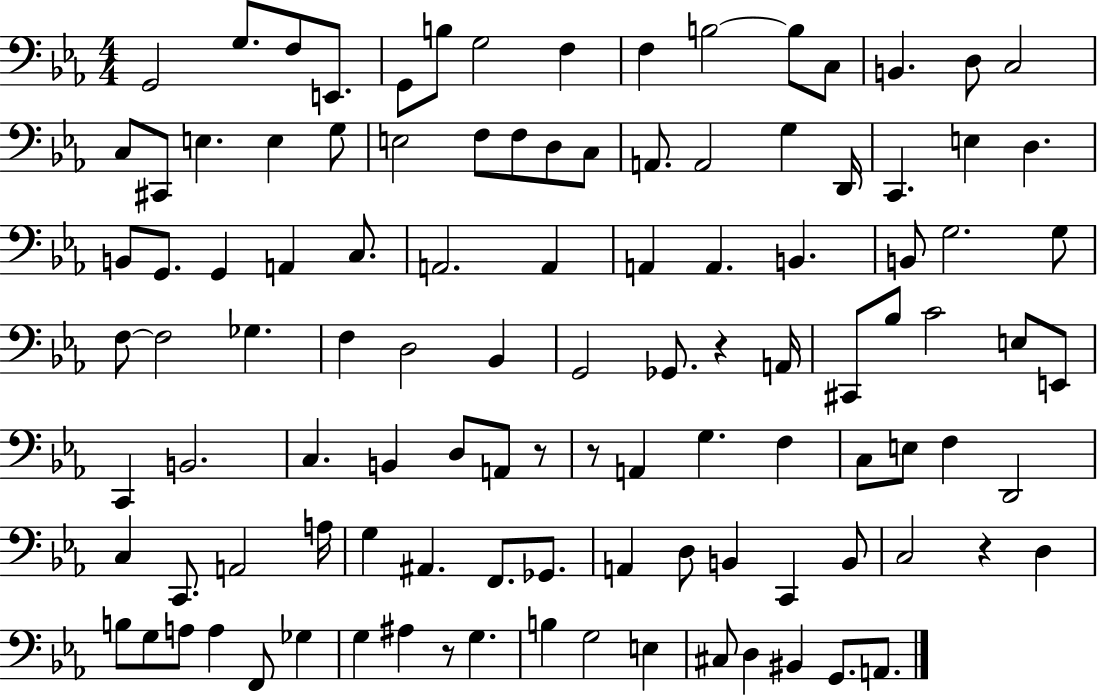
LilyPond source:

{
  \clef bass
  \numericTimeSignature
  \time 4/4
  \key ees \major
  g,2 g8. f8 e,8. | g,8 b8 g2 f4 | f4 b2~ b8 c8 | b,4. d8 c2 | \break c8 cis,8 e4. e4 g8 | e2 f8 f8 d8 c8 | a,8. a,2 g4 d,16 | c,4. e4 d4. | \break b,8 g,8. g,4 a,4 c8. | a,2. a,4 | a,4 a,4. b,4. | b,8 g2. g8 | \break f8~ f2 ges4. | f4 d2 bes,4 | g,2 ges,8. r4 a,16 | cis,8 bes8 c'2 e8 e,8 | \break c,4 b,2. | c4. b,4 d8 a,8 r8 | r8 a,4 g4. f4 | c8 e8 f4 d,2 | \break c4 c,8. a,2 a16 | g4 ais,4. f,8. ges,8. | a,4 d8 b,4 c,4 b,8 | c2 r4 d4 | \break b8 g8 a8 a4 f,8 ges4 | g4 ais4 r8 g4. | b4 g2 e4 | cis8 d4 bis,4 g,8. a,8. | \break \bar "|."
}